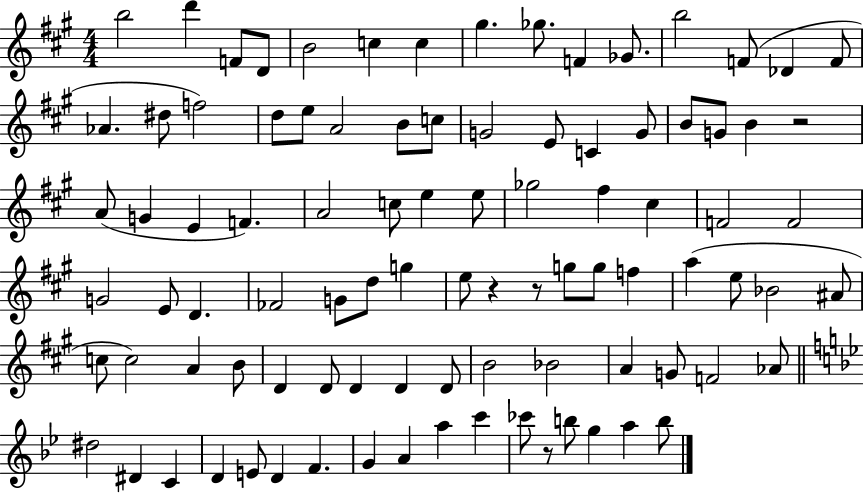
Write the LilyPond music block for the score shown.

{
  \clef treble
  \numericTimeSignature
  \time 4/4
  \key a \major
  b''2 d'''4 f'8 d'8 | b'2 c''4 c''4 | gis''4. ges''8. f'4 ges'8. | b''2 f'8( des'4 f'8 | \break aes'4. dis''8 f''2) | d''8 e''8 a'2 b'8 c''8 | g'2 e'8 c'4 g'8 | b'8 g'8 b'4 r2 | \break a'8( g'4 e'4 f'4.) | a'2 c''8 e''4 e''8 | ges''2 fis''4 cis''4 | f'2 f'2 | \break g'2 e'8 d'4. | fes'2 g'8 d''8 g''4 | e''8 r4 r8 g''8 g''8 f''4 | a''4( e''8 bes'2 ais'8 | \break c''8 c''2) a'4 b'8 | d'4 d'8 d'4 d'4 d'8 | b'2 bes'2 | a'4 g'8 f'2 aes'8 | \break \bar "||" \break \key bes \major dis''2 dis'4 c'4 | d'4 e'8 d'4 f'4. | g'4 a'4 a''4 c'''4 | ces'''8 r8 b''8 g''4 a''4 b''8 | \break \bar "|."
}